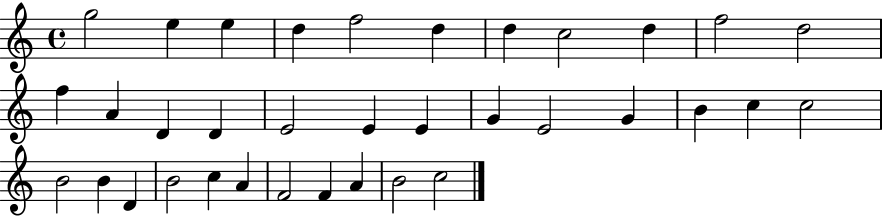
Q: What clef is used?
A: treble